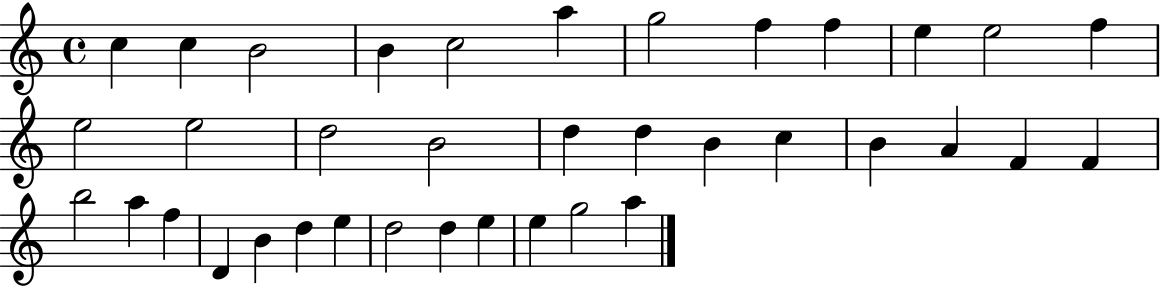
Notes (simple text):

C5/q C5/q B4/h B4/q C5/h A5/q G5/h F5/q F5/q E5/q E5/h F5/q E5/h E5/h D5/h B4/h D5/q D5/q B4/q C5/q B4/q A4/q F4/q F4/q B5/h A5/q F5/q D4/q B4/q D5/q E5/q D5/h D5/q E5/q E5/q G5/h A5/q